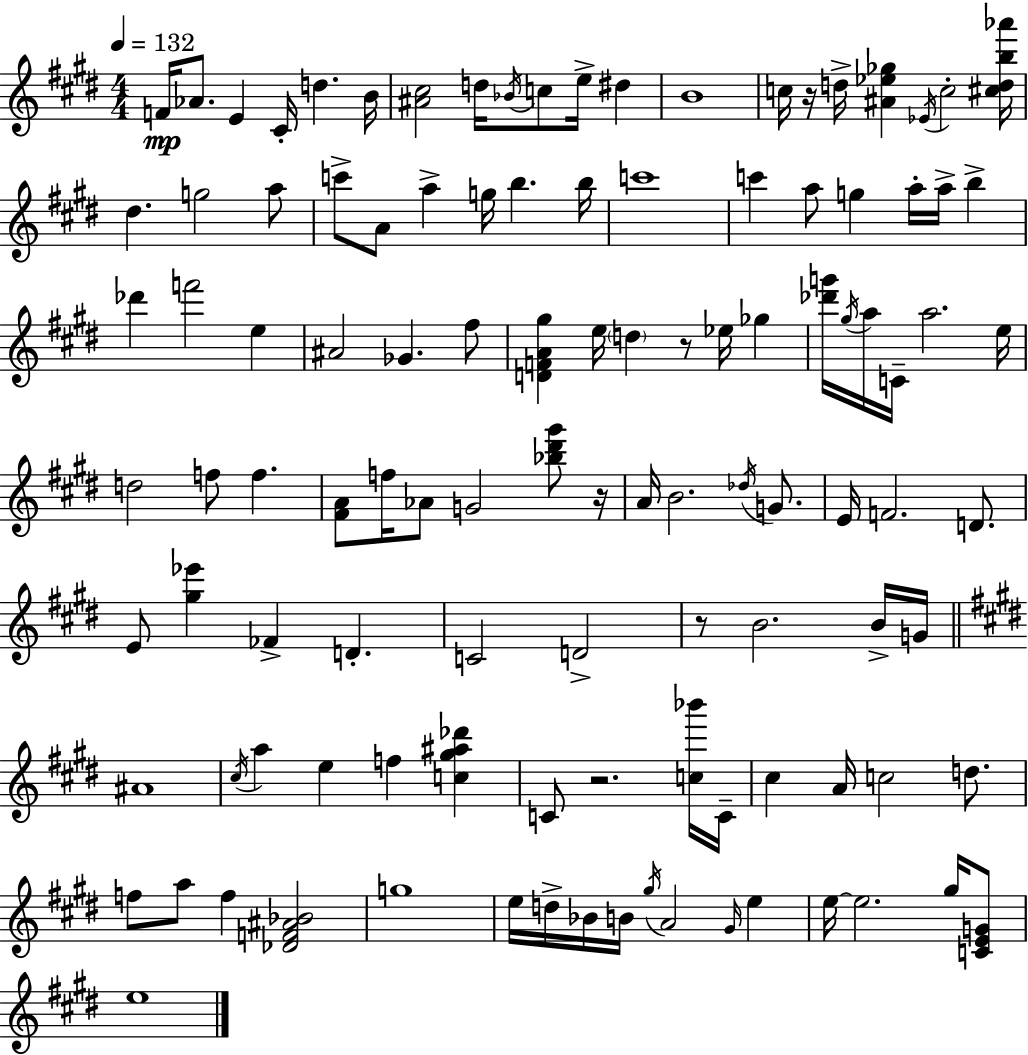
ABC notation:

X:1
T:
M:4/4
L:1/8
Q:1/4=132
K:E
!mp!=F/2 _A3/2 E2 .C/2 =d3 B/2 | [^Ac]4 =d/2 {/_B/2} =c !accent!e/2 ^d2 | B8 | =c/2 z/2 !accent!=d/2 [^A_e_g]2 {/_E/2} .=c4 [^c=db_a']/2 |
d3 =g4 a | !accent!=c' A !accent!a2 =g/2 b3 b/2 | =c'8 | =c'2 a =g2 .a/2 !accent!a/2 !accent!b2 |
_d'2 =f'4 e2 | ^A4 _G3 f | [=D=FAg]2 e/2 =d2 z _e/2 _g2 | [_d'=g']/2 {/^g/2} a/2 !tenuto!=C/2 a6 e/2 |
=d4 =f =f3 | [FA] =f/2 _A =G4 [_bd'^g'] z/2 | A/2 B6 {/_d/2} =G3/2 | E/2 =F6 =D3/2 |
E [g_e']2 !accent!_F2 .=D3 | =C4 !accent!=D4 | z B6 !accent!B/2 =G/2 ||
K:E
^A8 | {/c/2} a2 e2 =f2 [=cg^a_d']2 | =C z6 [=c_b']/2 !tenuto!=C/2 | c2 A/2 =c4 =d3/2 |
=f a =f2 [_D=F^A_B]4 | =g8 | e/2 !accent!=d/2 _B/2 =B/2 {/g/2} A4 {G/2} e2 | e/2- e6 g/2 [=CE=G] |
e8 |]